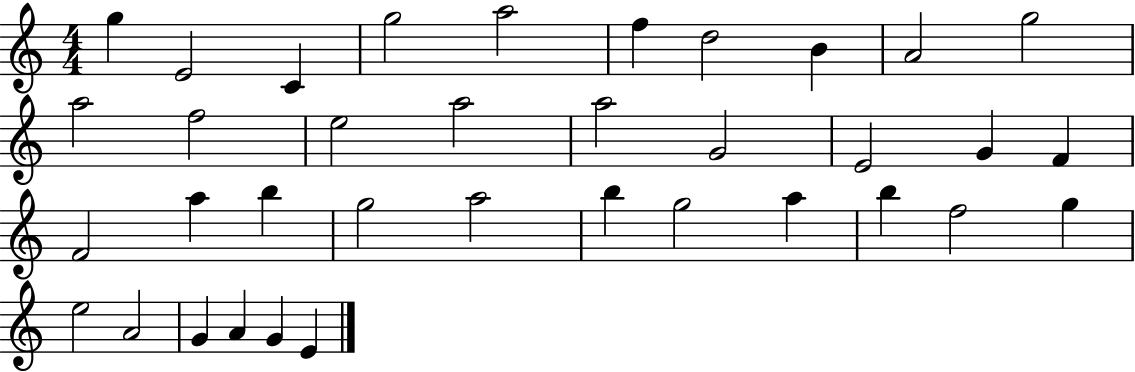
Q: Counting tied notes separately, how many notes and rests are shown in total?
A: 36